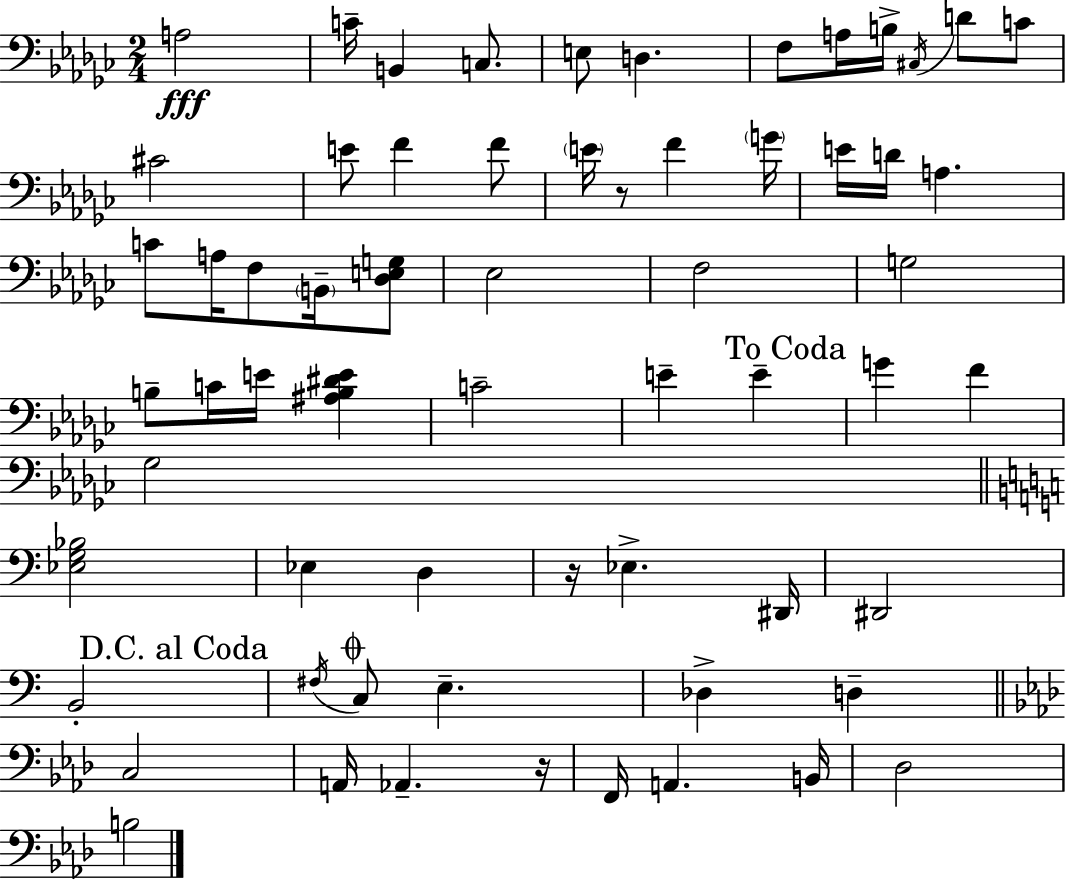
{
  \clef bass
  \numericTimeSignature
  \time 2/4
  \key ees \minor
  a2\fff | c'16-- b,4 c8. | e8 d4. | f8 a16 b16-> \acciaccatura { cis16 } d'8 c'8 | \break cis'2 | e'8 f'4 f'8 | \parenthesize e'16 r8 f'4 \parenthesize g'16 | e'16 d'16 a4. | \break c'8 a16 f8 \parenthesize b,16-- <des e g>8 | ees2 | f2 | g2 | \break b8-- c'16 e'16 <ais b dis' e'>4 | c'2-- | e'4-- e'4-- | \once \override Score.RehearsalMark.break-visibility = #begin-of-line-invisible \once \override Score.RehearsalMark.self-alignment-X = #RIGHT \mark "To Coda" g'4 f'4 | \break ges2 | \bar "||" \break \key c \major <ees g bes>2 | ees4 d4 | r16 ees4.-> dis,16 | dis,2 | \break b,2-. | \once \override Score.RehearsalMark.break-visibility = #begin-of-line-invisible \once \override Score.RehearsalMark.self-alignment-X = #RIGHT \mark "D.C. al Coda" \acciaccatura { fis16 } <>^\markup { \musicglyph "scripts.coda" } c8 e4.-- | des4-> d4-- | \bar "||" \break \key f \minor c2 | a,16 aes,4.-- r16 | f,16 a,4. b,16 | des2 | \break b2 | \bar "|."
}